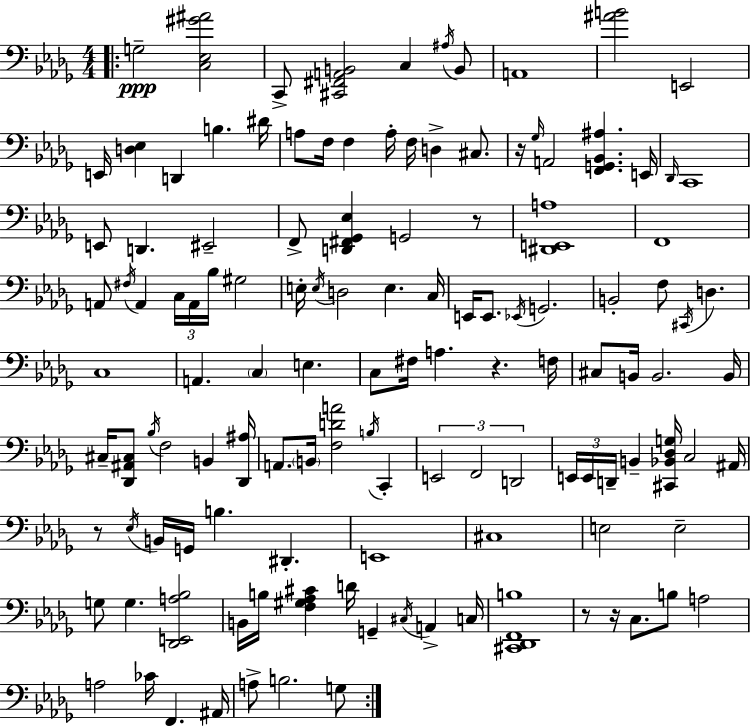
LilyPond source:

{
  \clef bass
  \numericTimeSignature
  \time 4/4
  \key bes \minor
  \repeat volta 2 { \bar ".|:" g2--\ppp <c ees gis' ais'>2 | c,8-> <cis, fis, a, b,>2 c4 \acciaccatura { ais16 } b,8 | a,1 | <ais' b'>2 e,2 | \break e,16 <d ees>4 d,4 b4. dis'16 | a8 f16 f4 a16-. f16 d4-> cis8. | r16 \grace { ges16 } a,2 <f, g, bes, ais>4. e,16 | \grace { des,16 } c,1 | \break e,8 d,4. eis,2-- | f,8-> <d, fis, ges, ees>4 g,2 r8 | <dis, e, a>1 | f,1 | \break a,8 \acciaccatura { fis16 } a,4 \tuplet 3/2 { c16 a,16 bes16 } gis2 | e16-. \acciaccatura { e16 } d2 e4. c16 | e,16 e,8. \acciaccatura { ees,16 } g,2. | b,2-. f8 \acciaccatura { cis,16 } d4. | \break c1 | a,4. \parenthesize c4 e4. | c8 fis16 a4. r4. f16 | cis8 b,16 b,2. b,16 | \break cis16-- <des, ais, cis>8 \acciaccatura { bes16 } f2 b,4 <des, ais>16 | a,8. \parenthesize b,16 <f d' a'>2 \acciaccatura { b16 } c,4-. | \tuplet 3/2 { e,2 f,2 d,2 } | \tuplet 3/2 { e,16 e,16 d,16-- } b,4-- <cis, bes, des g>16 c2 ais,16 | \break r8 \acciaccatura { ees16 } b,16 g,16 b4. dis,4.-. | e,1 | cis1 | e2 e2-- | \break g8 g4. <des, e, a bes>2 | b,16 b16 <f gis aes cis'>4 d'16 g,4-- \acciaccatura { cis16 } a,4-> c16 | <cis, des, f, b>1 | r8 r16 c8. b8 a2 | \break a2 ces'16 f,4. ais,16 | a8-> b2. g8 | }
}